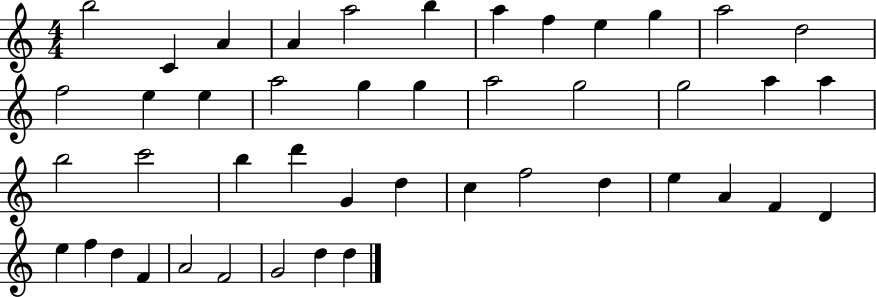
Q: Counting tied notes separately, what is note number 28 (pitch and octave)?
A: G4